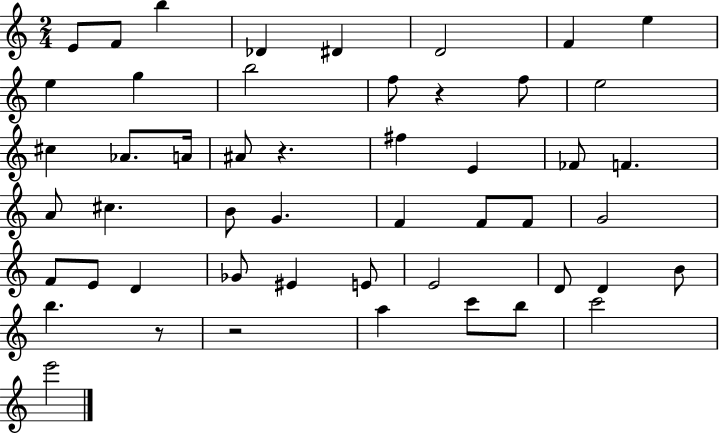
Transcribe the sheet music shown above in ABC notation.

X:1
T:
M:2/4
L:1/8
K:C
E F b2 | _D2 ^D2 | D4 | F2 e2 |
e2 g2 | b4 | f z2 f | e4 |
^c2 _A3/2 =A/2 | ^A z3 | ^f2 E2 | _F =F3 |
A ^c3 | B G3 | F2 F F | G4 |
F E D2 | _G ^E2 =E | E4 | D D2 B |
b3 z | z4 | a2 c' b | c'4 |
e'4 |]